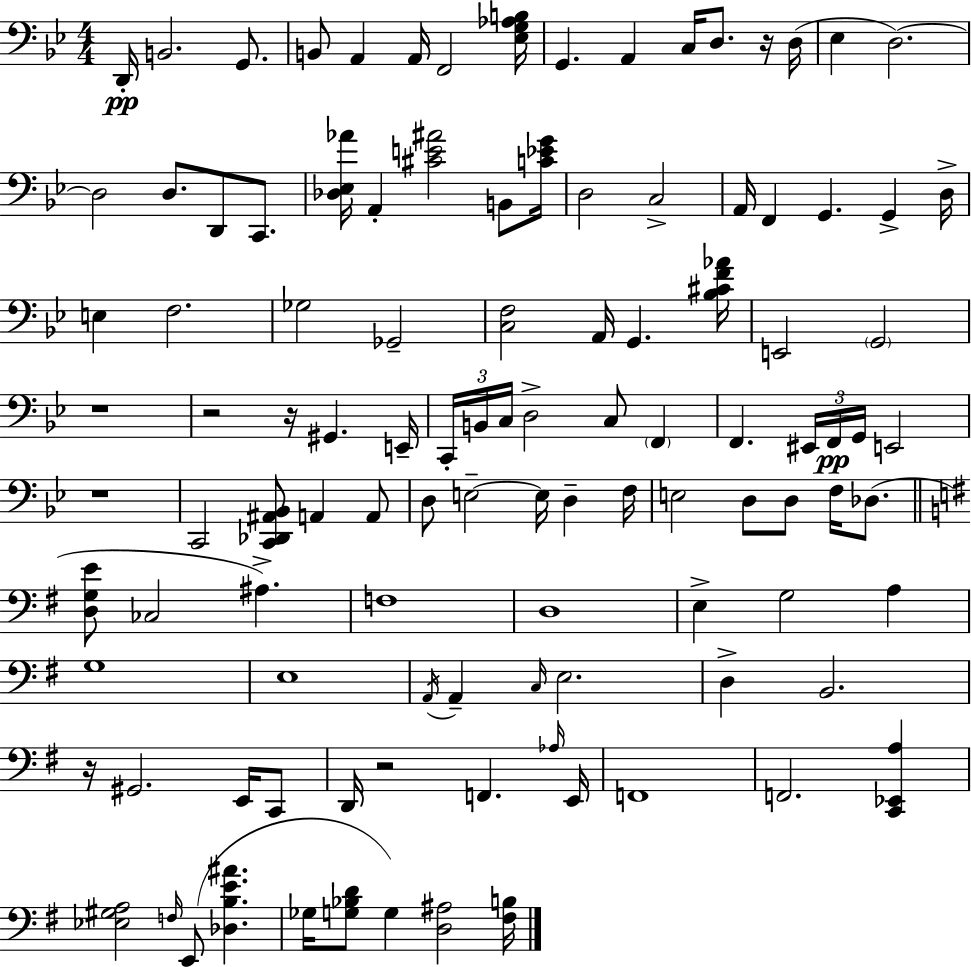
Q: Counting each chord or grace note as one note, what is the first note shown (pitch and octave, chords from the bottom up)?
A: D2